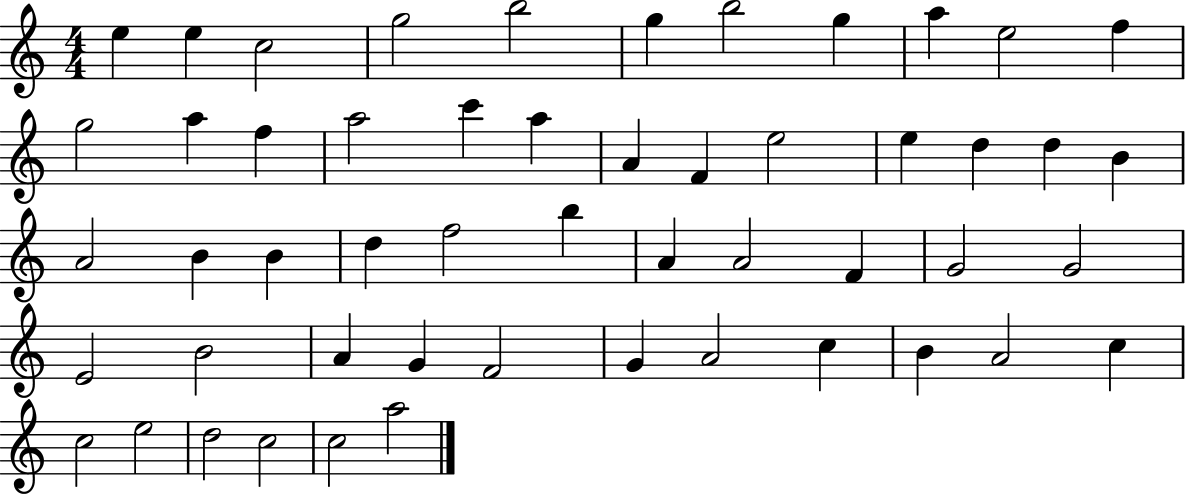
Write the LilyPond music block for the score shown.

{
  \clef treble
  \numericTimeSignature
  \time 4/4
  \key c \major
  e''4 e''4 c''2 | g''2 b''2 | g''4 b''2 g''4 | a''4 e''2 f''4 | \break g''2 a''4 f''4 | a''2 c'''4 a''4 | a'4 f'4 e''2 | e''4 d''4 d''4 b'4 | \break a'2 b'4 b'4 | d''4 f''2 b''4 | a'4 a'2 f'4 | g'2 g'2 | \break e'2 b'2 | a'4 g'4 f'2 | g'4 a'2 c''4 | b'4 a'2 c''4 | \break c''2 e''2 | d''2 c''2 | c''2 a''2 | \bar "|."
}